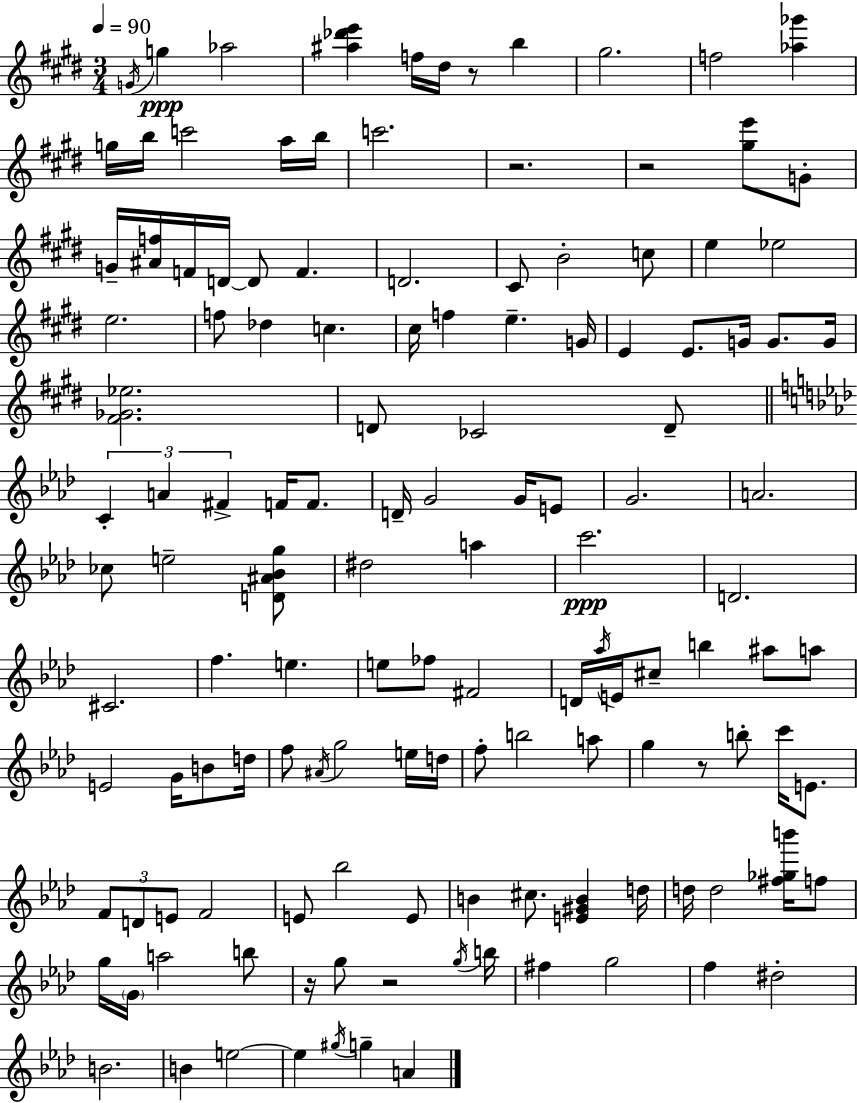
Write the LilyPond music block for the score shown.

{
  \clef treble
  \numericTimeSignature
  \time 3/4
  \key e \major
  \tempo 4 = 90
  \acciaccatura { g'16 }\ppp g''4 aes''2 | <ais'' des''' e'''>4 f''16 dis''16 r8 b''4 | gis''2. | f''2 <aes'' ges'''>4 | \break g''16 b''16 c'''2 a''16 b''16 | c'''2. | r2. | r2 <gis'' e'''>8 g'8-. | \break g'16-- <ais' f''>16 f'16 d'16~ d'8 f'4. | d'2. | cis'8 b'2-. c''8 | e''4 ees''2 | \break e''2. | f''8 des''4 c''4. | cis''16 f''4 e''4.-- g'16 | e'4 e'8. g'16 g'8. g'16 | \break <fis' ges' ees''>2. | d'8 ces'2 d'8-- | \bar "||" \break \key f \minor \tuplet 3/2 { c'4-. a'4 fis'4-> } f'16 f'8. | d'16-- g'2 g'16 e'8 | g'2. | a'2. | \break ces''8 e''2-- <d' ais' bes' g''>8 | dis''2 a''4 | c'''2.\ppp | d'2. | \break cis'2. | f''4. e''4. | e''8 fes''8 fis'2 | d'16 \acciaccatura { aes''16 } e'16 cis''8-- b''4 ais''8 a''8 | \break e'2 g'16 b'8 d''16 | f''8 \acciaccatura { ais'16 } g''2 e''16 d''16 | f''8-. b''2 a''8 | g''4 r8 b''8-. c'''16 e'8. | \break \tuplet 3/2 { f'8 d'8 e'8 } f'2 | e'8 bes''2 e'8 | b'4 cis''8. <e' gis' b'>4 d''16 | d''16 d''2 <fis'' ges'' b'''>16 f''8 | \break g''16 \parenthesize g'16 a''2 b''8 | r16 g''8 r2 \acciaccatura { g''16 } b''16 | fis''4 g''2 | f''4 dis''2-. | \break b'2. | b'4 e''2~ | e''4 \acciaccatura { gis''16 } g''4-- a'4 | \bar "|."
}